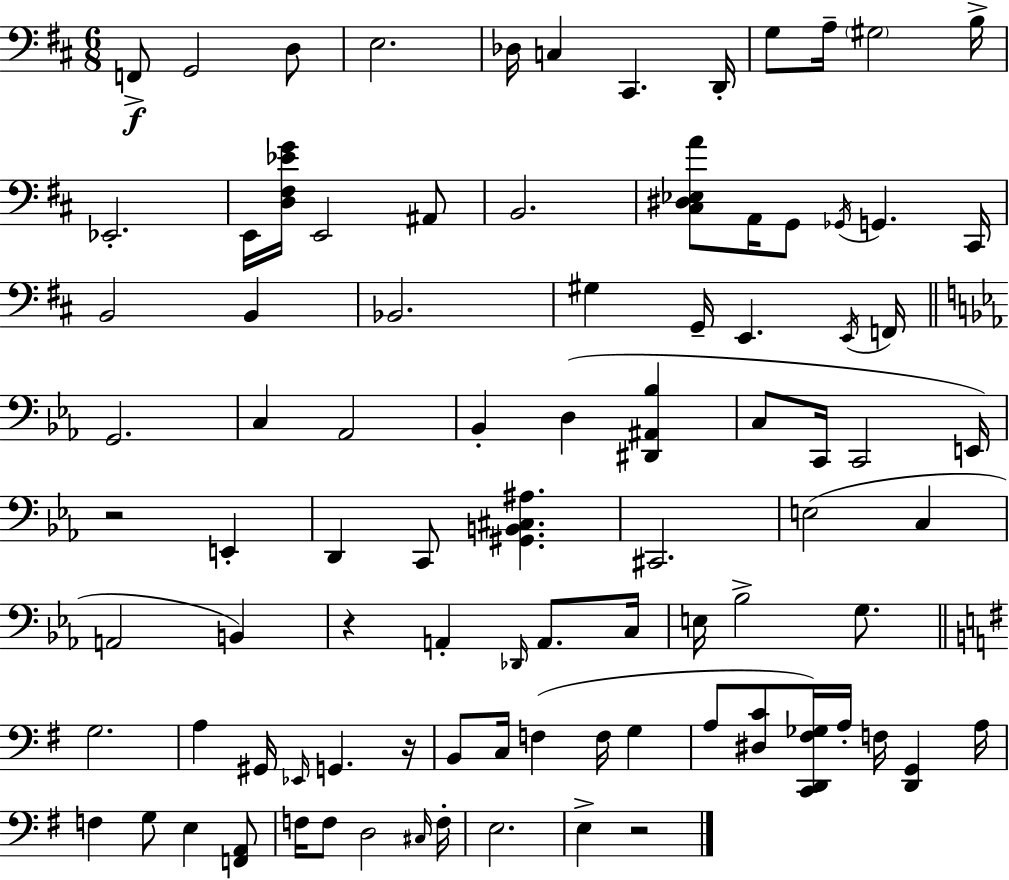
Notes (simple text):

F2/e G2/h D3/e E3/h. Db3/s C3/q C#2/q. D2/s G3/e A3/s G#3/h B3/s Eb2/h. E2/s [D3,F#3,Eb4,G4]/s E2/h A#2/e B2/h. [C#3,D#3,Eb3,A4]/e A2/s G2/e {Gb2/s} G2/q. C#2/s B2/h B2/q Bb2/h. G#3/q G2/s E2/q. {E2/s} F2/s G2/h. C3/q Ab2/h Bb2/q D3/q [D#2,A#2,Bb3]/q C3/e C2/s C2/h E2/s R/h E2/q D2/q C2/e [G#2,B2,C#3,A#3]/q. C#2/h. E3/h C3/q A2/h B2/q R/q A2/q {Db2/s} A2/e. C3/s E3/s Bb3/h G3/e. G3/h. A3/q G#2/s {Eb2/s} G2/q. R/s B2/e C3/s F3/q F3/s G3/q A3/e [D#3,C4]/e [C2,D2,F#3,Gb3]/s A3/s F3/s [D2,G2]/q A3/s F3/q G3/e E3/q [F2,A2]/e F3/s F3/e D3/h {C#3/s} F3/s E3/h. E3/q R/h